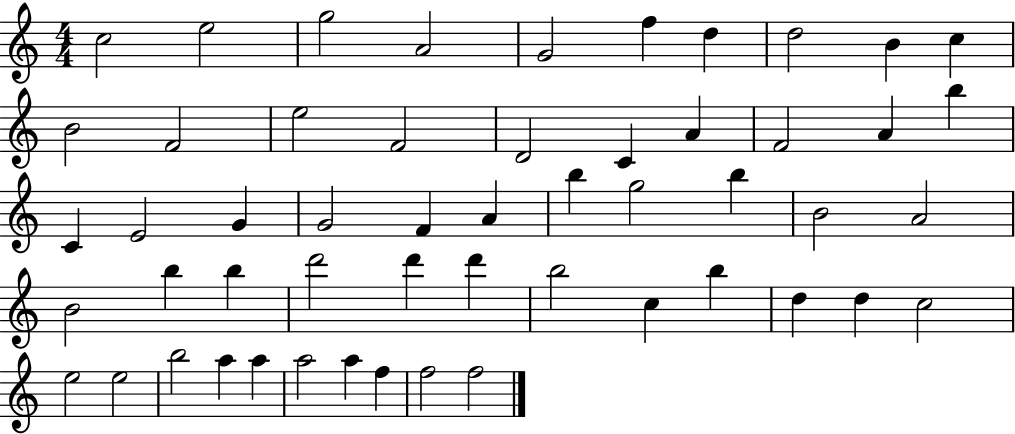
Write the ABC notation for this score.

X:1
T:
M:4/4
L:1/8
K:C
c4 e4 | g4 A4 | G4 f2 d2 | d4 B2 c2 |
B4 F4 | e4 F4 | D4 C2 A2 | F4 A2 b2 |
C2 E4 G2 | G4 F2 A2 | b2 g4 b2 | B4 A4 |
B4 b2 b2 | d'4 d'2 d'2 | b4 c2 b2 | d2 d2 c4 |
e4 e4 | b4 a2 a2 | a4 a2 f2 | f4 f4 |]